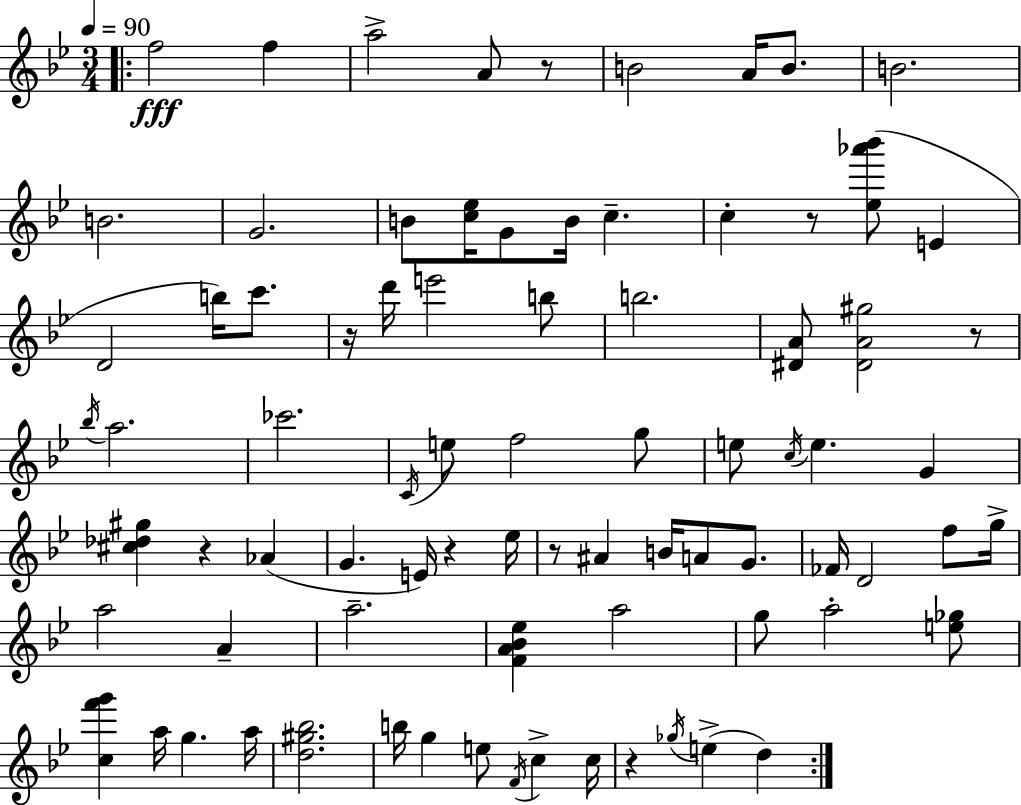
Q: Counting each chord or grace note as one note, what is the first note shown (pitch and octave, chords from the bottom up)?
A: F5